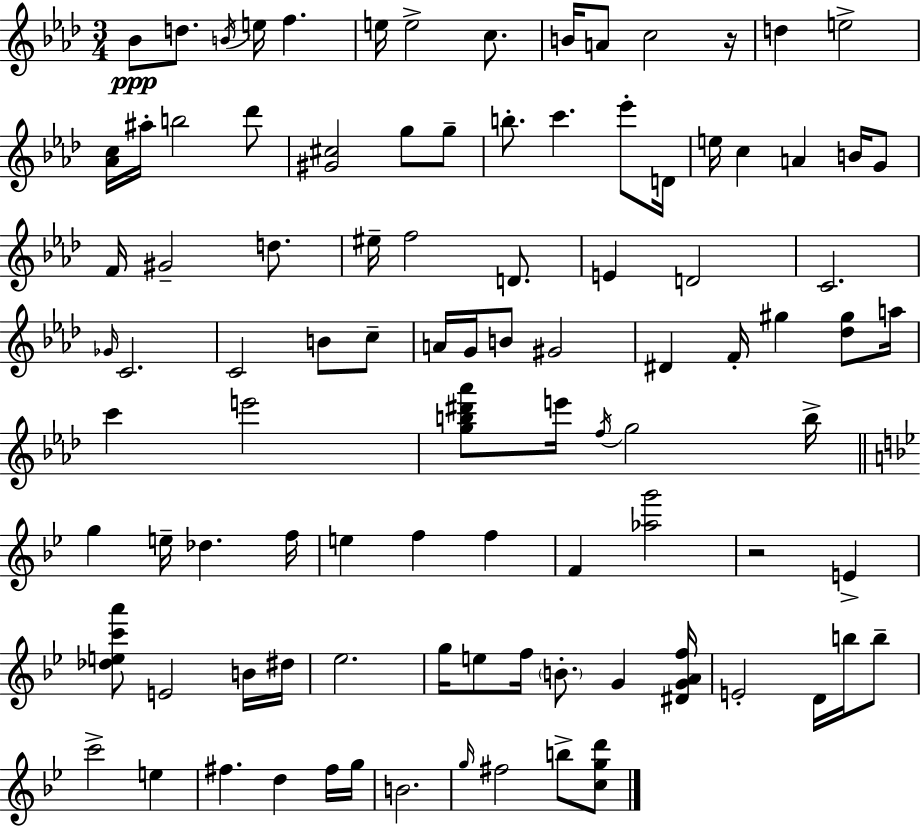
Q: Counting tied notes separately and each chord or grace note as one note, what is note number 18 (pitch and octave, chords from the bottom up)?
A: [G#4,C#5]